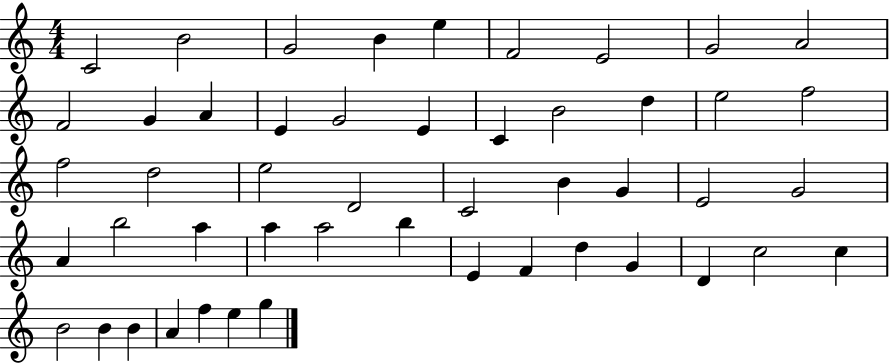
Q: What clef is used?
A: treble